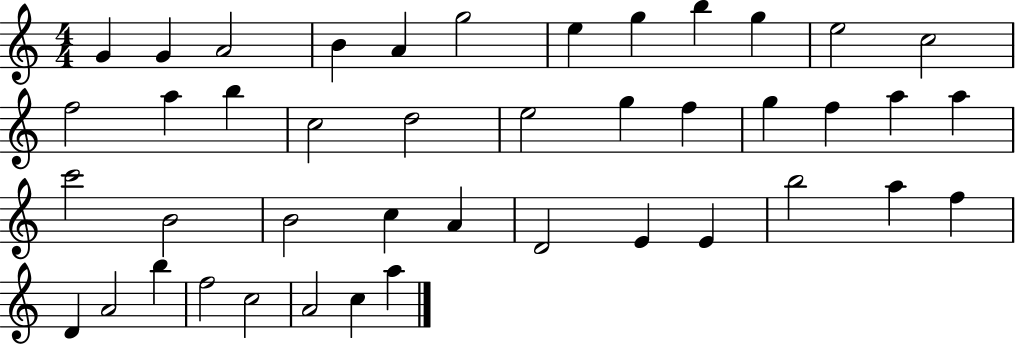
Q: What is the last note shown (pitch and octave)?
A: A5